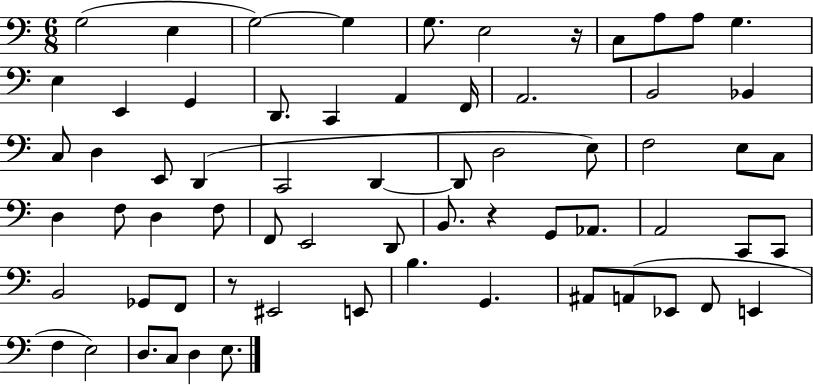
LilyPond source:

{
  \clef bass
  \numericTimeSignature
  \time 6/8
  \key c \major
  g2( e4 | g2~) g4 | g8. e2 r16 | c8 a8 a8 g4. | \break e4 e,4 g,4 | d,8. c,4 a,4 f,16 | a,2. | b,2 bes,4 | \break c8 d4 e,8 d,4( | c,2 d,4~ | d,8 d2 e8) | f2 e8 c8 | \break d4 f8 d4 f8 | f,8 e,2 d,8 | b,8. r4 g,8 aes,8. | a,2 c,8 c,8 | \break b,2 ges,8 f,8 | r8 eis,2 e,8 | b4. g,4. | ais,8 a,8( ees,8 f,8 e,4 | \break f4 e2) | d8. c8 d4 e8. | \bar "|."
}